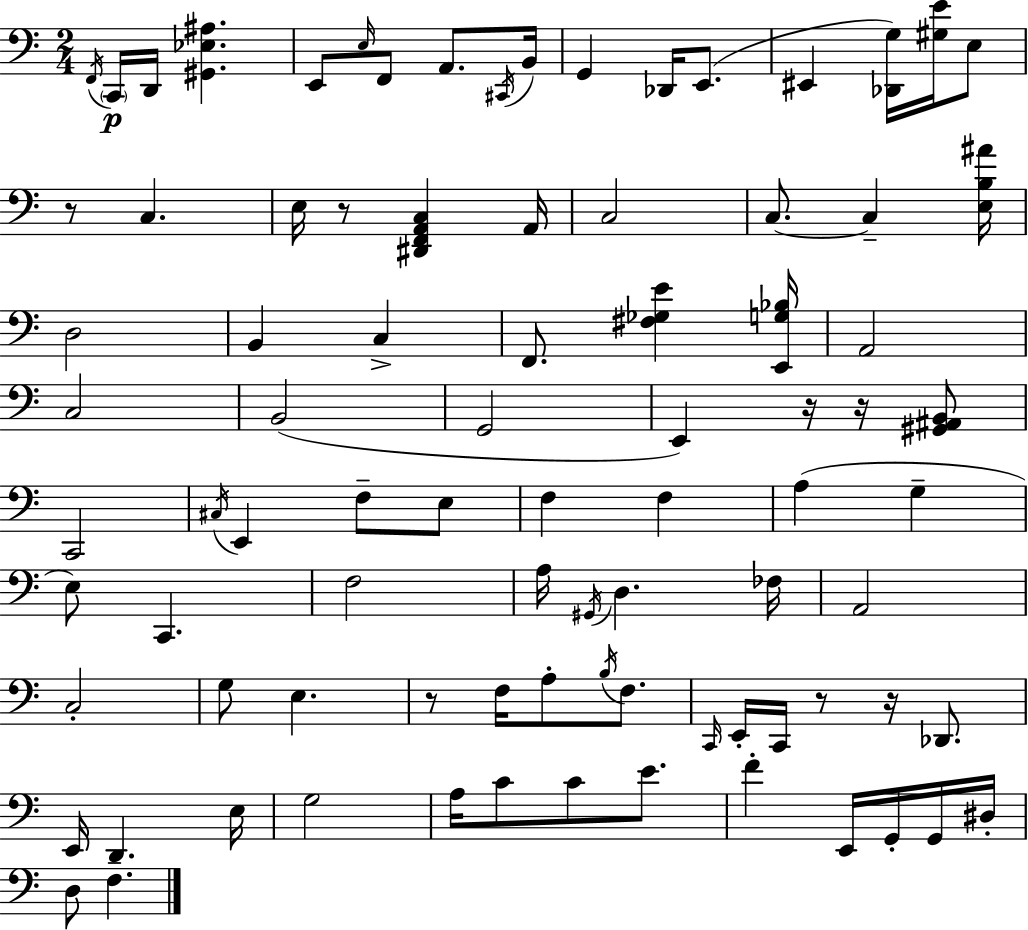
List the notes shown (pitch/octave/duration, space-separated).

{F2/s} C2/s D2/s [G#2,Eb3,A#3]/q. E2/e {E3/s} F2/e A2/e. {C#2/s} B2/s G2/q Db2/s E2/e. E#2/q [Db2,G3]/s [G#3,E4]/s E3/e R/e C3/q. E3/s R/e [D#2,F2,A2,C3]/q A2/s C3/h C3/e. C3/q [E3,B3,A#4]/s D3/h B2/q C3/q F2/e. [F#3,Gb3,E4]/q [E2,G3,Bb3]/s A2/h C3/h B2/h G2/h E2/q R/s R/s [G#2,A#2,B2]/e C2/h {C#3/s} E2/q F3/e E3/e F3/q F3/q A3/q G3/q E3/e C2/q. F3/h A3/s {G#2/s} D3/q. Fb3/s A2/h C3/h G3/e E3/q. R/e F3/s A3/e {B3/s} F3/e. {C2/s} E2/s C2/s R/e R/s Db2/e. E2/s D2/q. E3/s G3/h A3/s C4/e C4/e E4/e. F4/q E2/s G2/s G2/s D#3/s D3/e F3/q.